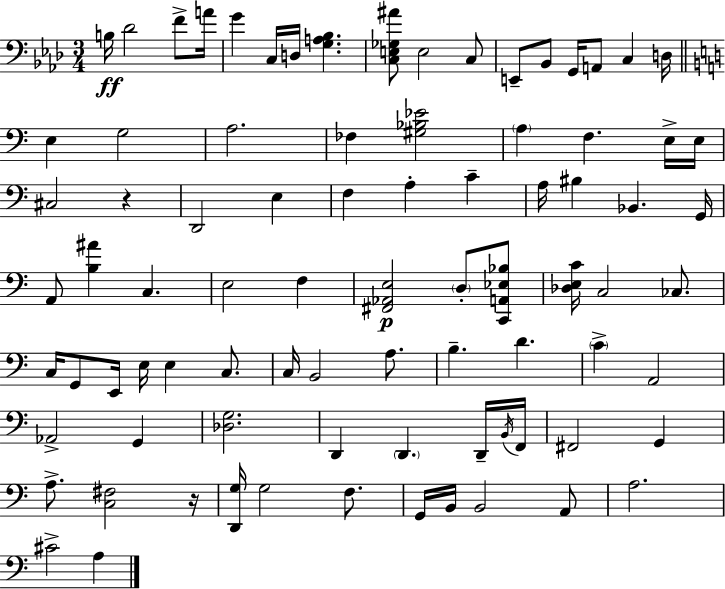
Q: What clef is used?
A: bass